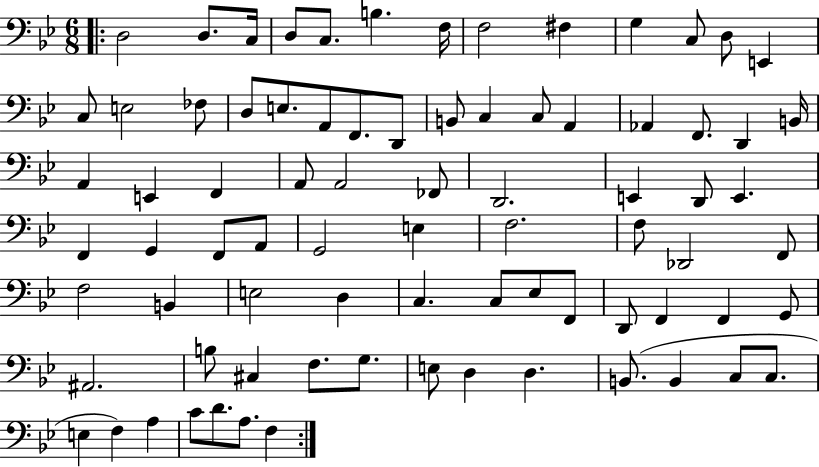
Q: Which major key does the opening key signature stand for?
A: Bb major